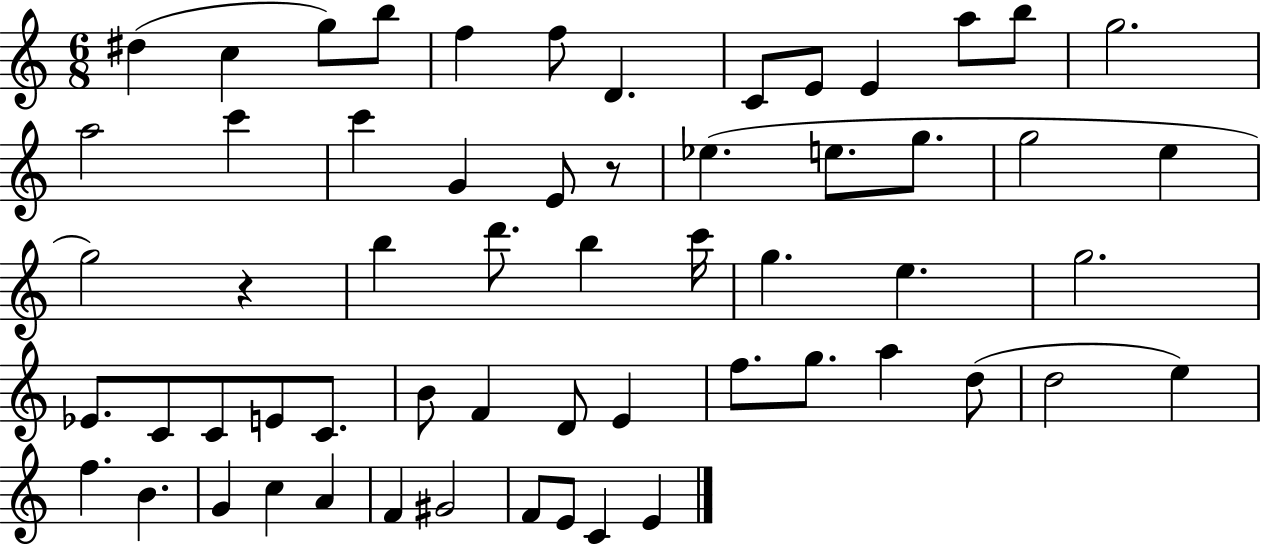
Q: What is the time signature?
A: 6/8